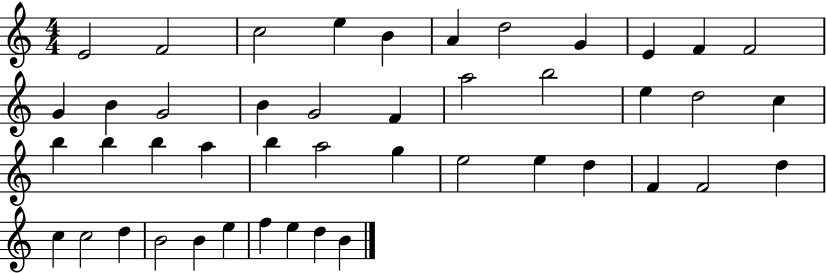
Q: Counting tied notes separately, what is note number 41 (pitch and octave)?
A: E5